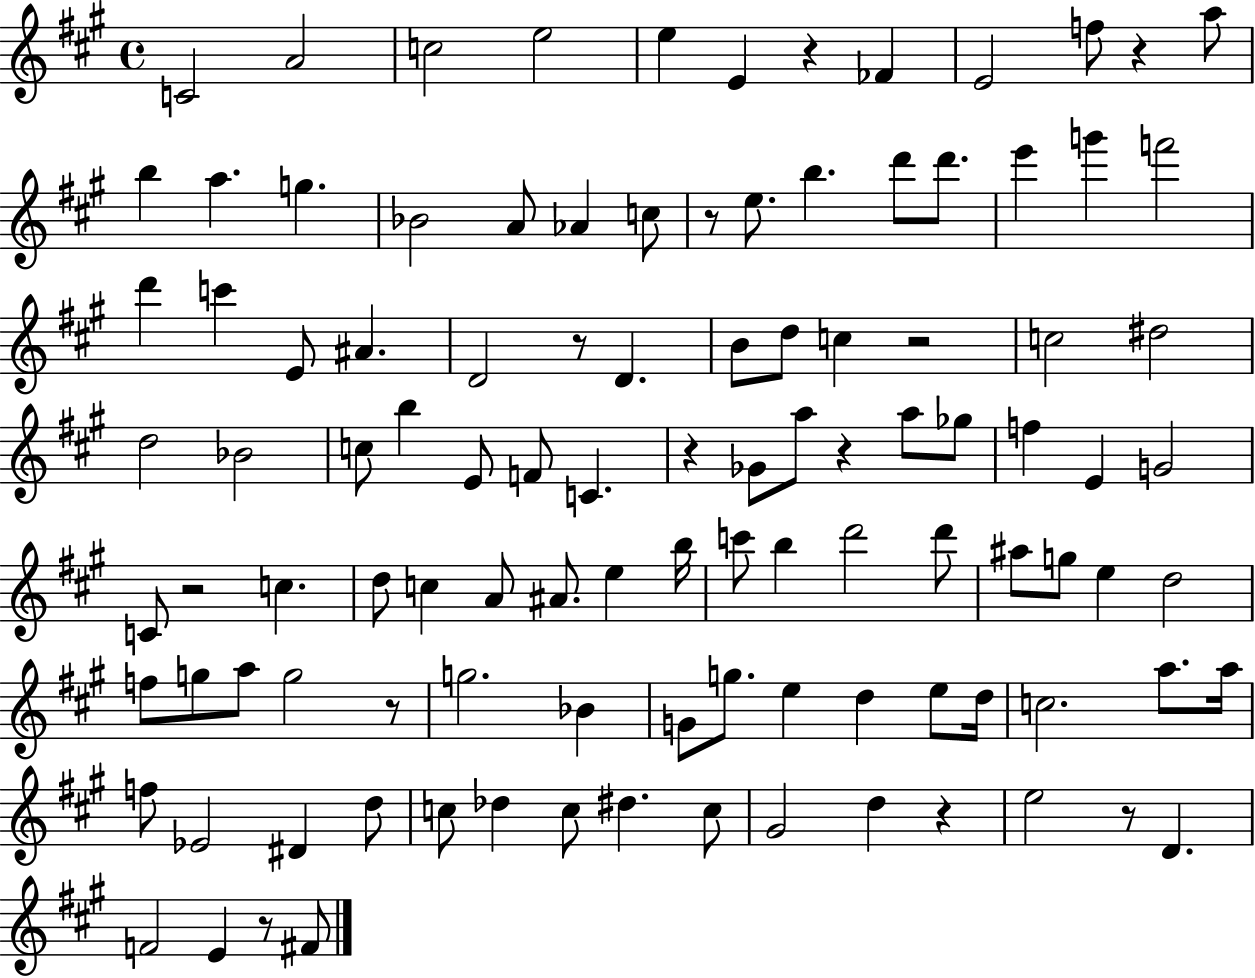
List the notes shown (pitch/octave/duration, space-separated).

C4/h A4/h C5/h E5/h E5/q E4/q R/q Fb4/q E4/h F5/e R/q A5/e B5/q A5/q. G5/q. Bb4/h A4/e Ab4/q C5/e R/e E5/e. B5/q. D6/e D6/e. E6/q G6/q F6/h D6/q C6/q E4/e A#4/q. D4/h R/e D4/q. B4/e D5/e C5/q R/h C5/h D#5/h D5/h Bb4/h C5/e B5/q E4/e F4/e C4/q. R/q Gb4/e A5/e R/q A5/e Gb5/e F5/q E4/q G4/h C4/e R/h C5/q. D5/e C5/q A4/e A#4/e. E5/q B5/s C6/e B5/q D6/h D6/e A#5/e G5/e E5/q D5/h F5/e G5/e A5/e G5/h R/e G5/h. Bb4/q G4/e G5/e. E5/q D5/q E5/e D5/s C5/h. A5/e. A5/s F5/e Eb4/h D#4/q D5/e C5/e Db5/q C5/e D#5/q. C5/e G#4/h D5/q R/q E5/h R/e D4/q. F4/h E4/q R/e F#4/e